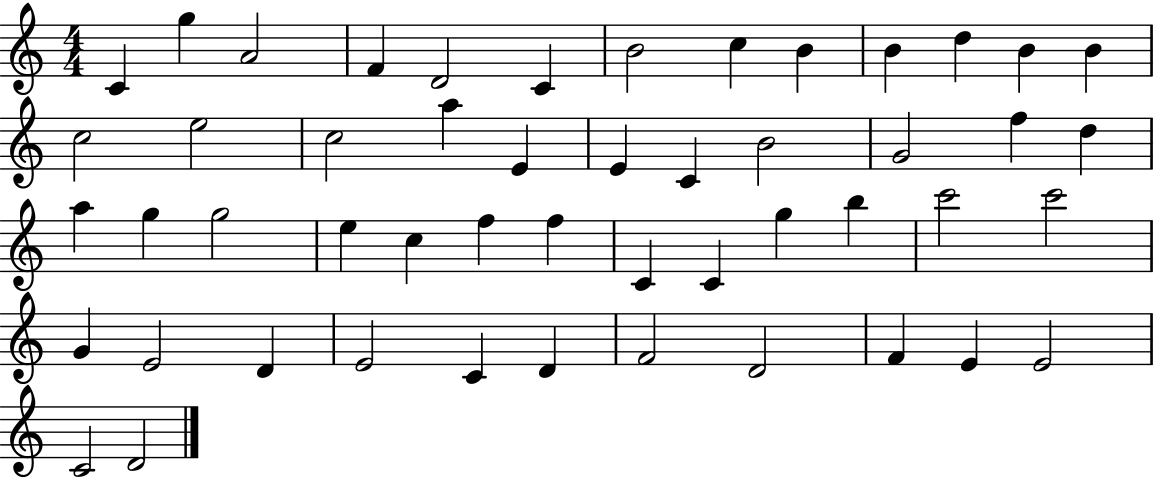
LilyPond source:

{
  \clef treble
  \numericTimeSignature
  \time 4/4
  \key c \major
  c'4 g''4 a'2 | f'4 d'2 c'4 | b'2 c''4 b'4 | b'4 d''4 b'4 b'4 | \break c''2 e''2 | c''2 a''4 e'4 | e'4 c'4 b'2 | g'2 f''4 d''4 | \break a''4 g''4 g''2 | e''4 c''4 f''4 f''4 | c'4 c'4 g''4 b''4 | c'''2 c'''2 | \break g'4 e'2 d'4 | e'2 c'4 d'4 | f'2 d'2 | f'4 e'4 e'2 | \break c'2 d'2 | \bar "|."
}